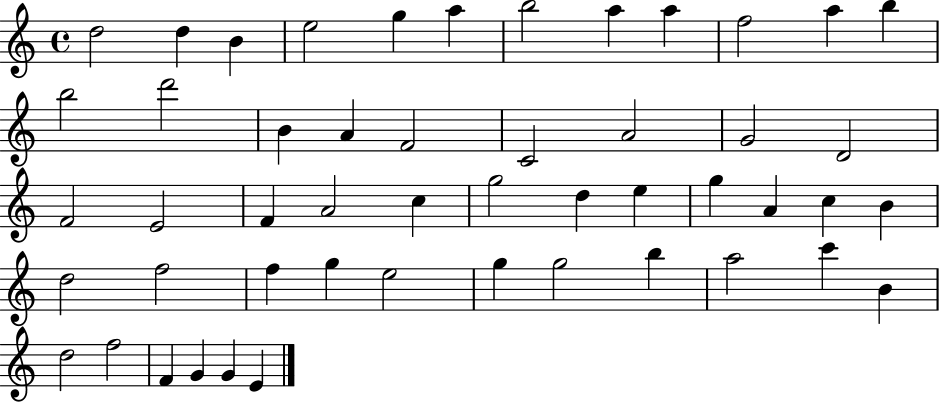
X:1
T:
M:C
L:1/8
K:C
d4 d2 B2 | e4 g2 a2 | b4 a2 a2 | f4 a2 b2 |
b4 d'4 | B2 A2 F4 | C4 A4 | G4 D4 |
F4 E4 | F2 A4 c2 | g4 d2 e2 | g2 A2 c2 B2 |
d4 f4 | f2 g2 e4 | g2 g4 b2 | a4 c'2 B2 |
d4 f4 | F2 G2 G2 E2 |]